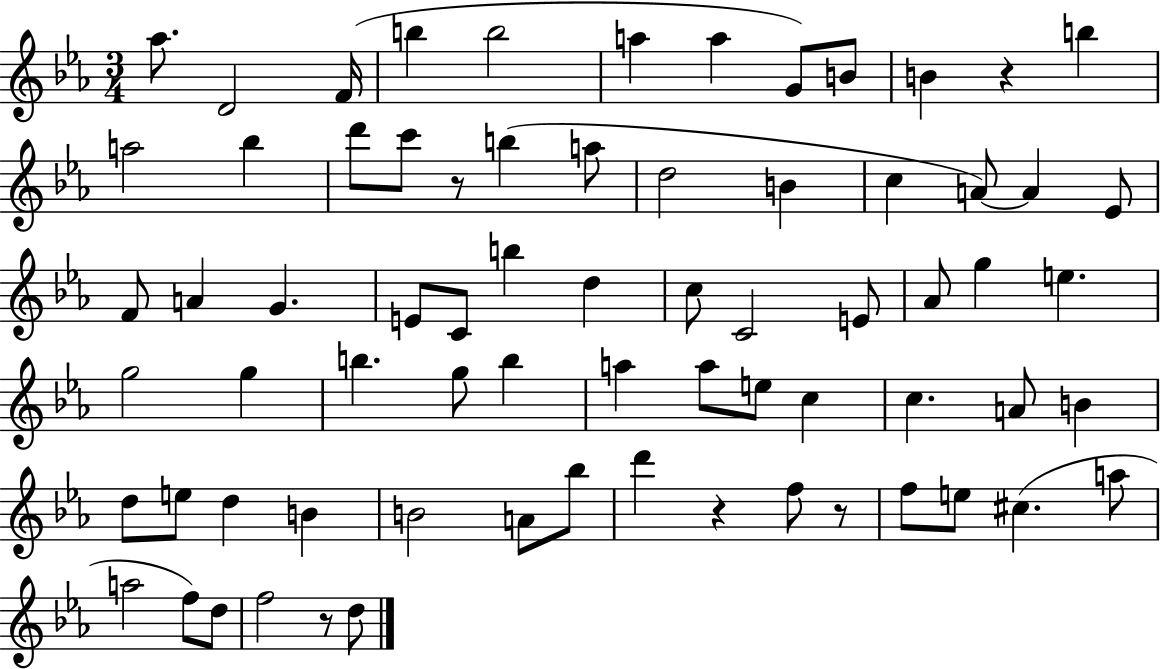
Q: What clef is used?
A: treble